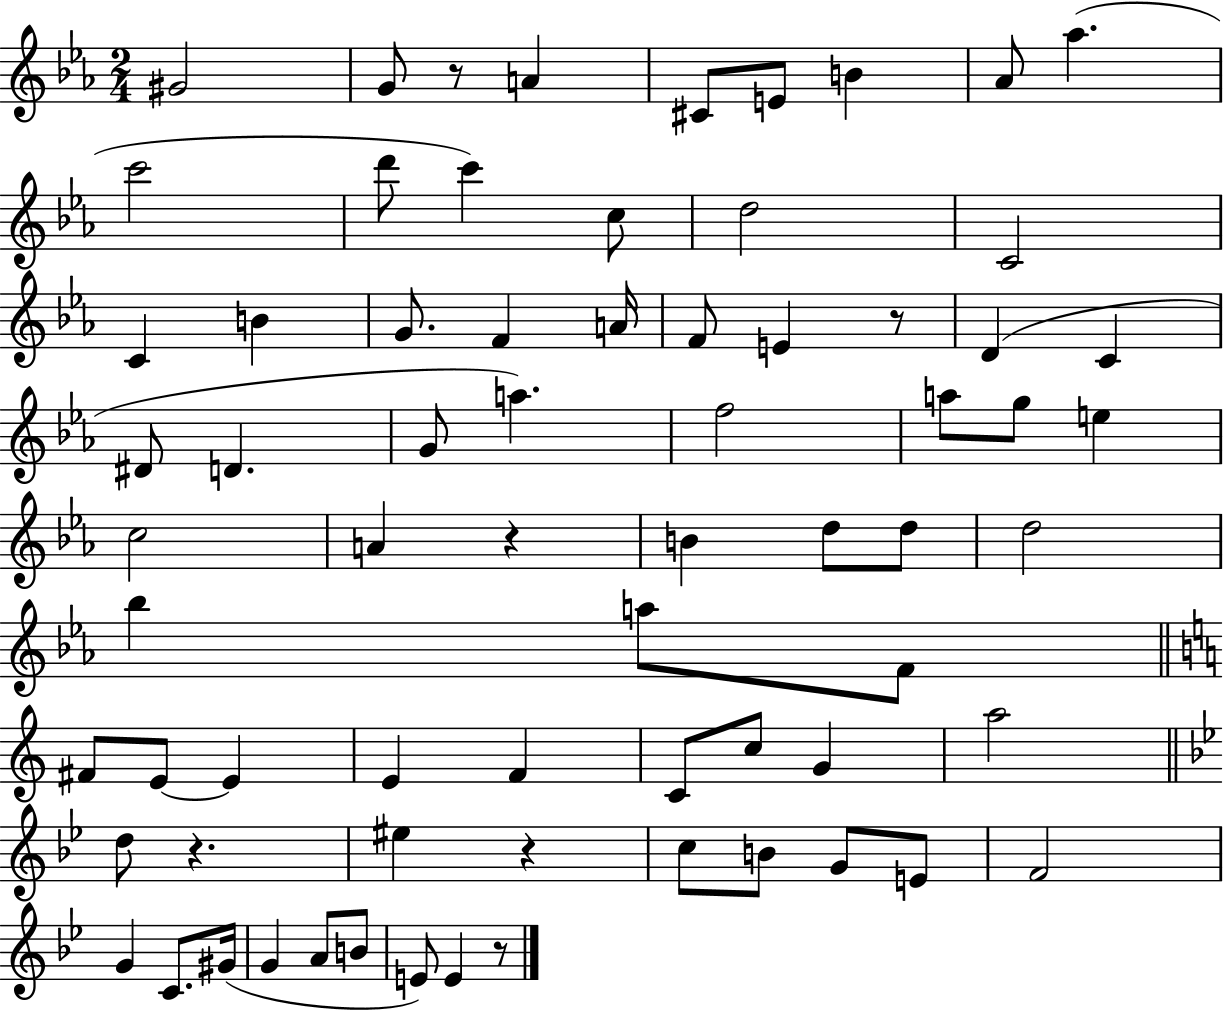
X:1
T:
M:2/4
L:1/8
K:Eb
^G4 | G z =A2 | ^C =E =B2 | A (a3 |
c'4 | d' c'2) c | d4 | C4 |
C2 =B2 | G3/2 F2 =A/2 | F =E2 z | (D2 C2 |
^D =D3 | G =a3) | f4 | =a g =e2 |
c4 | =A2 z2 | =B2 d d | d4 |
b2 =a F ||
K:C
^F E- E2 | E2 F2 | C c G2 | a4 ||
K:Bb
d z3 | ^e2 z2 | c =B G =E | F4 |
G2 C3/2 (^G/2 | G2 A =B | =E) =E2 z |]